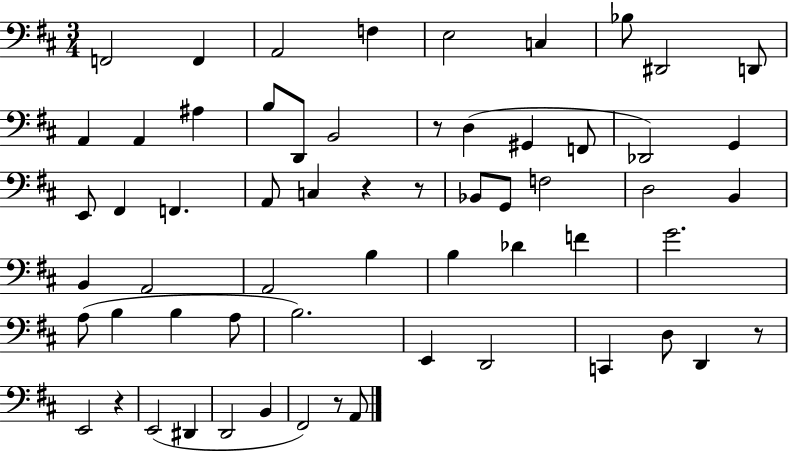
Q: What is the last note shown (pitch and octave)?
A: A2